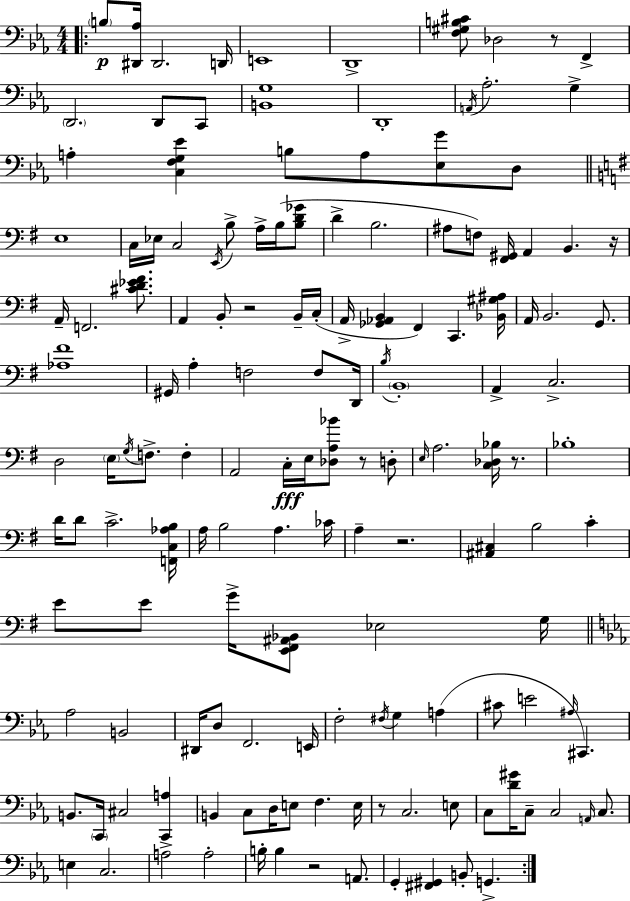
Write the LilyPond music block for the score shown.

{
  \clef bass
  \numericTimeSignature
  \time 4/4
  \key c \minor
  \repeat volta 2 { \bar ".|:" \parenthesize b8\p <dis, aes>16 dis,2. d,16 | e,1 | d,1-> | <f gis b cis'>8 des2 r8 f,4-> | \break \parenthesize d,2. d,8 c,8 | <b, g>1 | d,1-. | \acciaccatura { a,16 } aes2.-. g4-> | \break a4-. <c f g ees'>4 b8 a8 <ees g'>8 d8 | \bar "||" \break \key g \major e1 | c16 ees16 c2 \acciaccatura { e,16 } b8-> a16-> b16( <b d' ges'>8 | d'4-> b2. | ais8 f8) <fis, gis,>16 a,4 b,4. r16 | \break a,16-- f,2. <cis' d' ees' fis'>8. | a,4 b,8-. r2 b,16-- c16-.( | a,16-> <ges, aes, b,>4 fis,4) c,4. <bes, gis ais>16 | a,16 b,2. g,8. | \break <aes fis'>1 | gis,16 a4-. f2 f8 d,16 | \acciaccatura { b16 } \parenthesize b,1-. | a,4-> c2.-> | \break d2 \parenthesize e16 \acciaccatura { g16 } f8.-> f4-. | a,2 c16-.\fff e16 <des a bes'>8 r8 d8-. | \grace { e16 } a2. <c des bes>16 r8. | bes1-. | \break d'16 d'8 c'2.-> <f, c aes b>16 | a16 b2 a4. ces'16 | a4-- r2. | <ais, cis>4 b2 c'4-. | \break e'8 e'8 g'16-> <e, fis, ais, bes,>8 ees2 g16 | \bar "||" \break \key ees \major aes2 b,2 | dis,16 d8 f,2. e,16 | f2-. \acciaccatura { fis16 } g4 a4( | cis'8 e'2 \grace { ais16 } cis,4.) | \break b,8. \parenthesize c,16 cis2 <c, a>4 | b,4 c8 d16 e8 f4. e16 | r8 c2. e8 | c8 <d' gis'>16 c8-- c2 \grace { a,16 } c8. | \break e4 c2. | a2-> a2-. | b16-. b4 r2 a,8. | g,4-. <fis, gis,>4 b,8-. g,4.-> | \break }
}